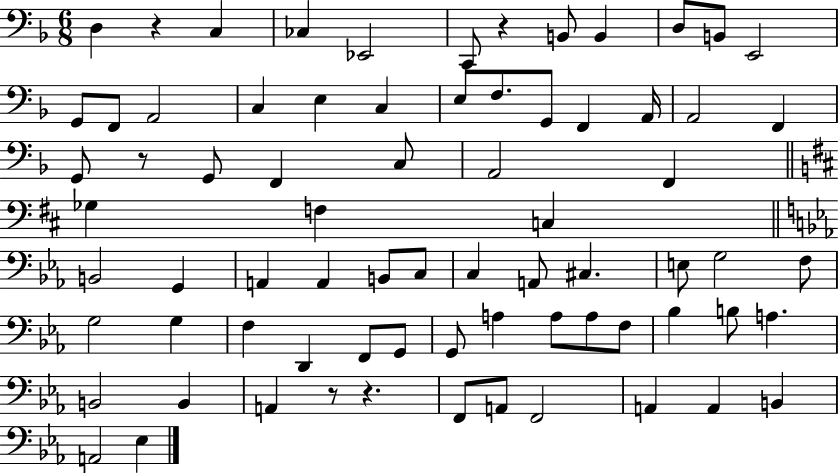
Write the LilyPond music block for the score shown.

{
  \clef bass
  \numericTimeSignature
  \time 6/8
  \key f \major
  d4 r4 c4 | ces4 ees,2 | c,8 r4 b,8 b,4 | d8 b,8 e,2 | \break g,8 f,8 a,2 | c4 e4 c4 | e8 f8. g,8 f,4 a,16 | a,2 f,4 | \break g,8 r8 g,8 f,4 c8 | a,2 f,4 | \bar "||" \break \key d \major ges4 f4 c4 | \bar "||" \break \key c \minor b,2 g,4 | a,4 a,4 b,8 c8 | c4 a,8 cis4. | e8 g2 f8 | \break g2 g4 | f4 d,4 f,8 g,8 | g,8 a4 a8 a8 f8 | bes4 b8 a4. | \break b,2 b,4 | a,4 r8 r4. | f,8 a,8 f,2 | a,4 a,4 b,4 | \break a,2 ees4 | \bar "|."
}